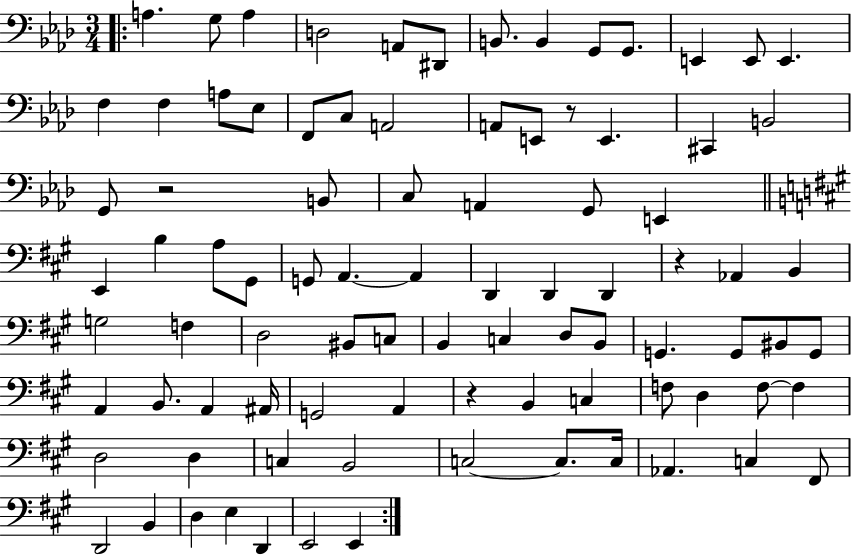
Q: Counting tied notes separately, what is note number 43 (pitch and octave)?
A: B2